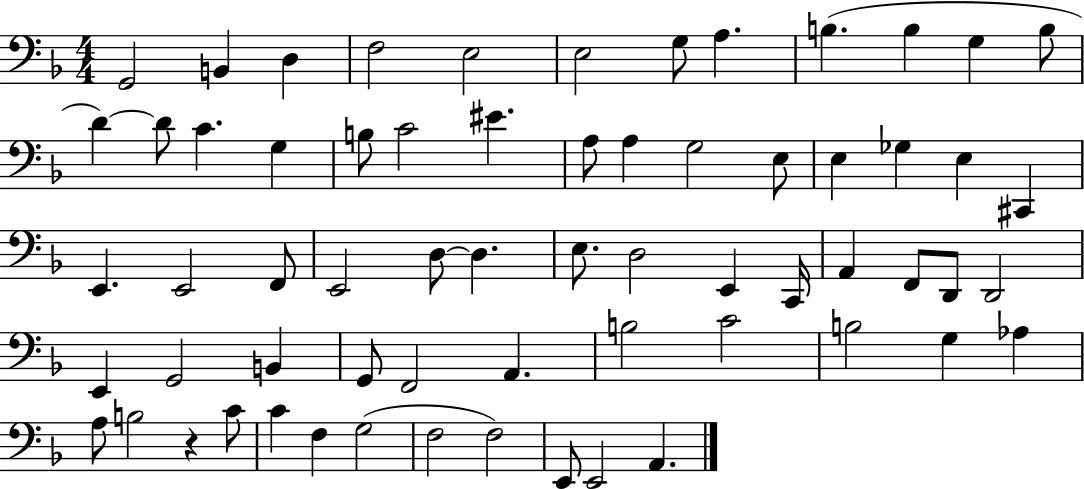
{
  \clef bass
  \numericTimeSignature
  \time 4/4
  \key f \major
  g,2 b,4 d4 | f2 e2 | e2 g8 a4. | b4.( b4 g4 b8 | \break d'4~) d'8 c'4. g4 | b8 c'2 eis'4. | a8 a4 g2 e8 | e4 ges4 e4 cis,4 | \break e,4. e,2 f,8 | e,2 d8~ d4. | e8. d2 e,4 c,16 | a,4 f,8 d,8 d,2 | \break e,4 g,2 b,4 | g,8 f,2 a,4. | b2 c'2 | b2 g4 aes4 | \break a8 b2 r4 c'8 | c'4 f4 g2( | f2 f2) | e,8 e,2 a,4. | \break \bar "|."
}